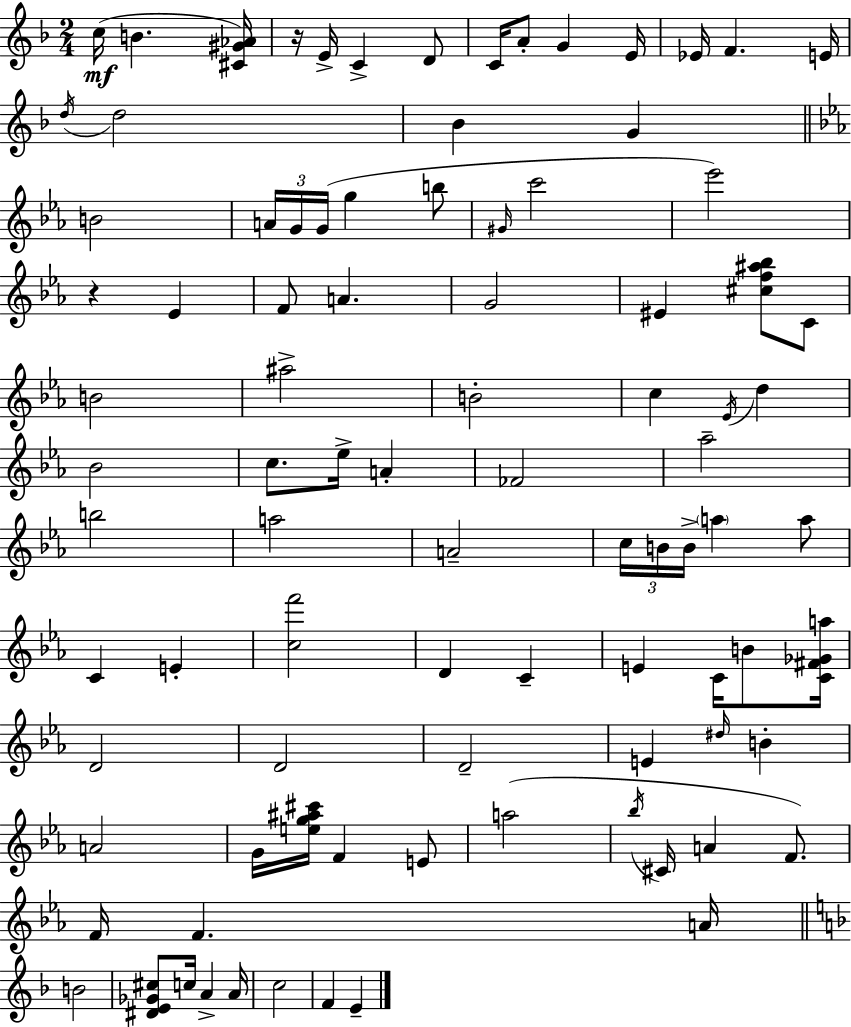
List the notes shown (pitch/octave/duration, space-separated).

C5/s B4/q. [C#4,G#4,Ab4]/s R/s E4/s C4/q D4/e C4/s A4/e G4/q E4/s Eb4/s F4/q. E4/s {D5/s} D5/h Bb4/q G4/q B4/h 3(A4/s G4/s G4/s) G5/q B5/e {G#4/s} C6/h Eb6/h R/q Eb4/q F4/e A4/q. G4/h E#4/q [C#5,F5,A#5,Bb5]/e C4/e B4/h A#5/h B4/h C5/q {Eb4/s} D5/q Bb4/h C5/e. Eb5/s A4/q Fb4/h Ab5/h B5/h A5/h A4/h 3(C5/s B4/s B4/s) A5/q A5/e C4/q E4/q [C5,F6]/h D4/q C4/q E4/q C4/s B4/e [C4,F#4,Gb4,A5]/s D4/h D4/h D4/h E4/q {D#5/s} B4/q A4/h G4/s [E5,G5,A#5,C#6]/s F4/q E4/e A5/h {Bb5/s} C#4/s A4/q F4/e. F4/s F4/q. A4/s B4/h [D#4,E4,Gb4,C#5]/e C5/s A4/q A4/s C5/h F4/q E4/q